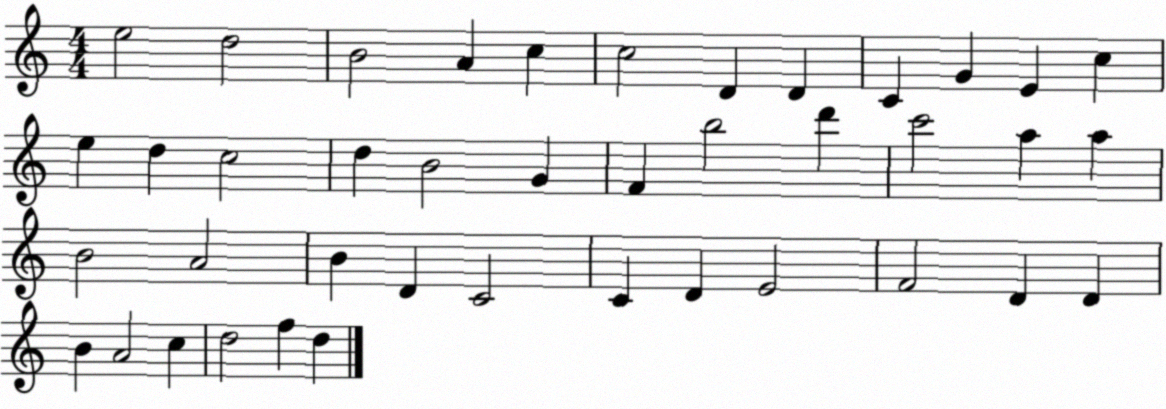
X:1
T:
M:4/4
L:1/8
K:C
e4 d4 | B4 A2 c2 | c4 D2 D2 | C2 G2 E2 c2 |
e2 d2 c4 | d2 B4 G2 | F2 b4 d'2 | c'4 a2 a2 |
B4 A4 | B2 D2 C4 | C2 D2 E4 | F4 D2 D2 |
B2 A4 c2 | d4 f2 d2 |]